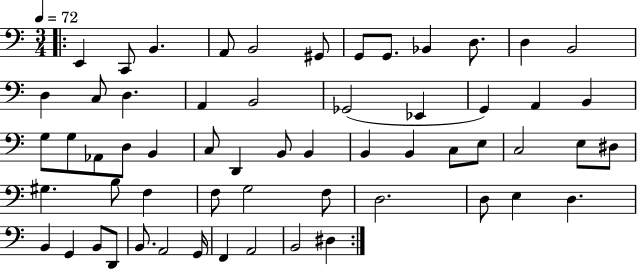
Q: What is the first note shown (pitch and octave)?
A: E2